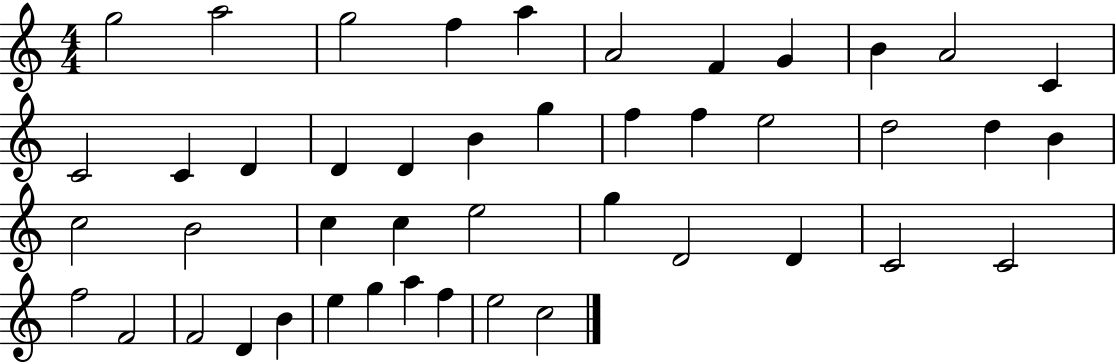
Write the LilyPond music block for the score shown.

{
  \clef treble
  \numericTimeSignature
  \time 4/4
  \key c \major
  g''2 a''2 | g''2 f''4 a''4 | a'2 f'4 g'4 | b'4 a'2 c'4 | \break c'2 c'4 d'4 | d'4 d'4 b'4 g''4 | f''4 f''4 e''2 | d''2 d''4 b'4 | \break c''2 b'2 | c''4 c''4 e''2 | g''4 d'2 d'4 | c'2 c'2 | \break f''2 f'2 | f'2 d'4 b'4 | e''4 g''4 a''4 f''4 | e''2 c''2 | \break \bar "|."
}